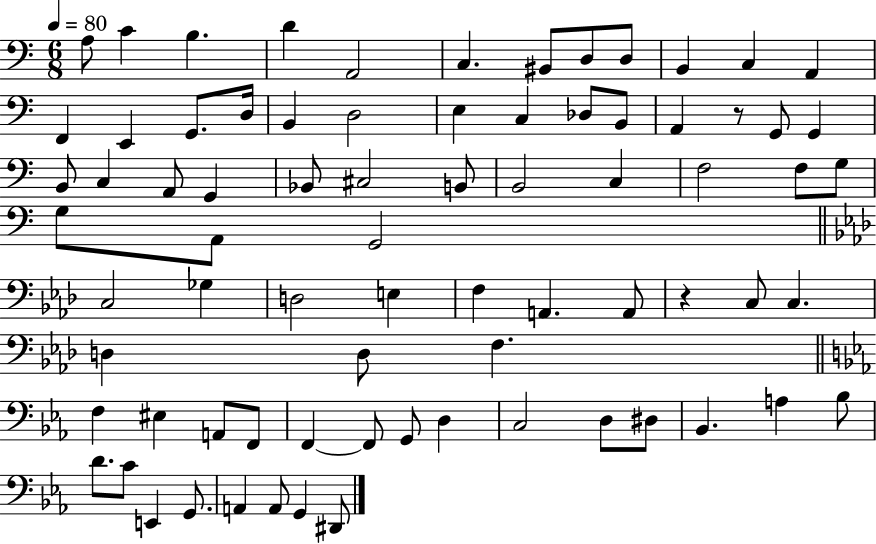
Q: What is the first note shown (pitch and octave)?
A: A3